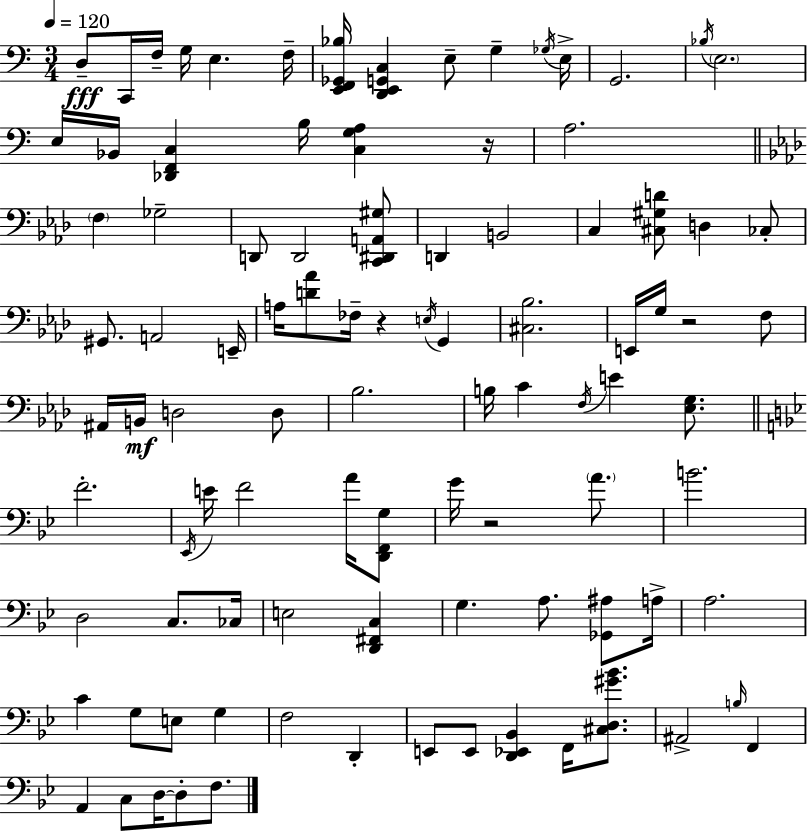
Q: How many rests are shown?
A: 4